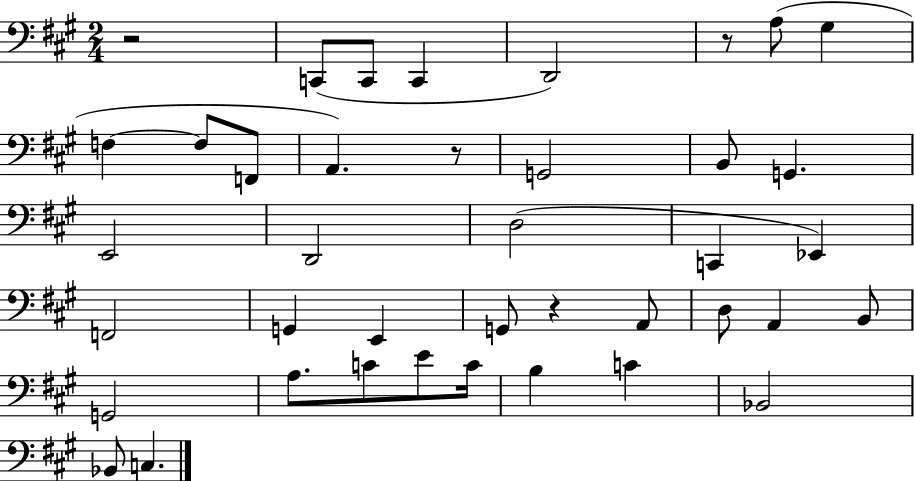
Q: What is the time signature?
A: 2/4